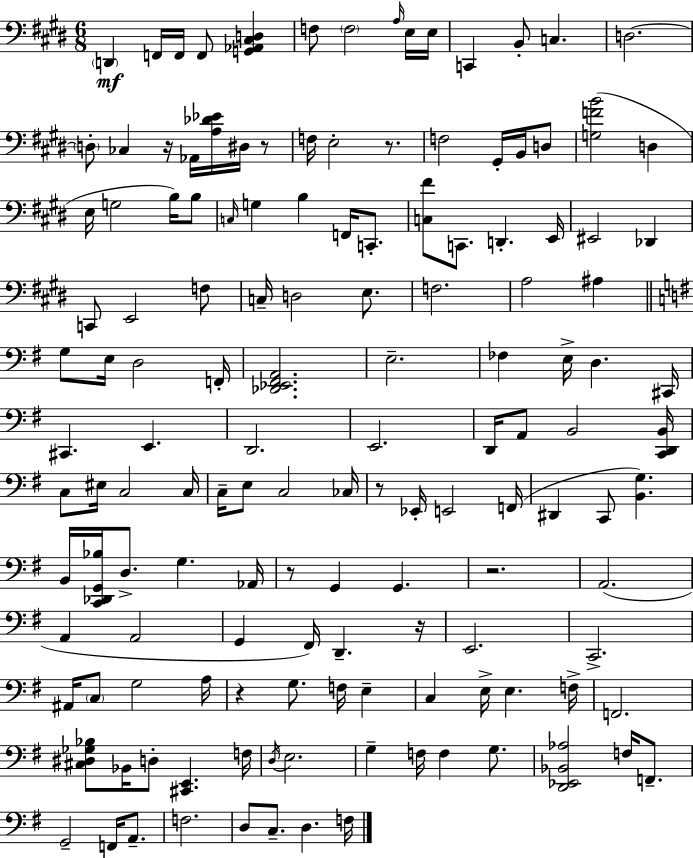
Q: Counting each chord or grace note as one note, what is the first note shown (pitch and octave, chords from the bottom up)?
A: D2